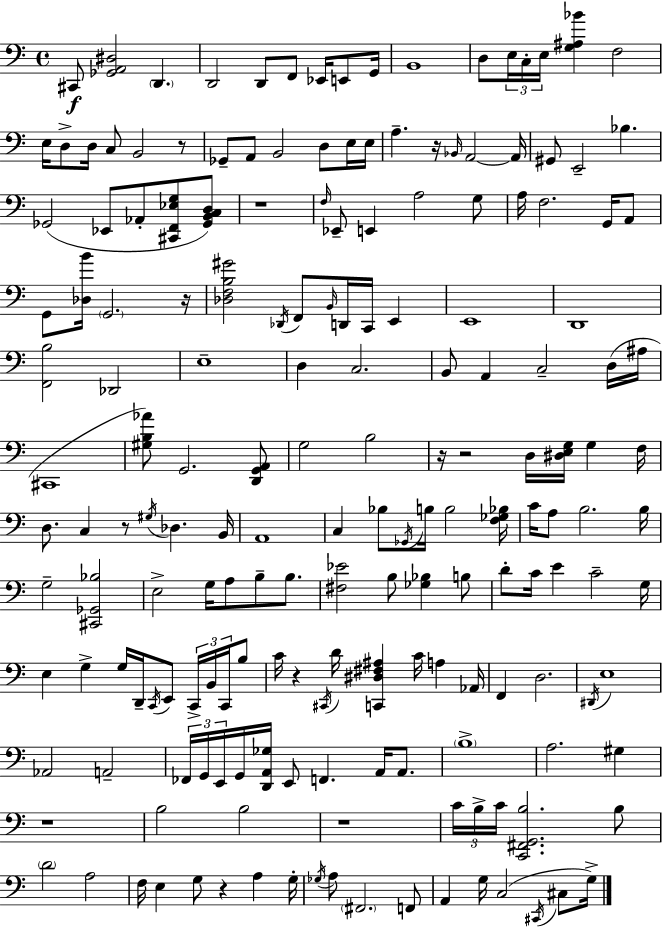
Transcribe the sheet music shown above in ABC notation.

X:1
T:
M:C
L:1/8
K:C clef=bass
!f!^C,, [_G,,A,,^D,]4 =D,,3 | D,,4 D,, F,, _E,,/2 =E,, G,,/2 | B,,8 | D, (3E,/2 .C,/2 E,/2 [G,^A,_B]2 F,4 |
E,/2 !accent!D, D,/2 C, B,,4 z | !tenuto!_G,, A,, B,,4 D, E,/2 E,/2 | !tenuto!A,3 z/2 {_B,,/2} A,,4- A,,/2 | ^G,, !tenuto!E,,4 _B,3 |
(_G,,4 _E,, ._A,, [^C,,F,,_E,=G,] [_G,,B,,=C,D,]) | z8 | {F,/2} !tenuto!_E,, =E,,2 A,4 G, | A,/2 F,6 G,,/2 A,, |
G,, [_D,B]/2 G,,6 z/2 | [_D,F,B,^G]4 {/_D,,/2} F,, {B,,/2} =D,,/2 C,,/2 E,,2 | E,,8 | D,,8 |
[F,,B,]4 _D,,4 | !tenuto!E,8 | D,2 C,6 | B,, A,,2 !tenuto!C,4 (D,/2 ^A,/2 |
^C,,8 | [^G,B,_A]) =G,,6 [D,,=G,,=A,,] | G,4 B,4 | z/2 z4 D,/2 [^D,E,G,]/2 G,2 F,/2 |
D,3/2 C,2 z {/^G,/2} _D,3 B,,/2 | A,,8 | C,2 _B, {/_G,,/2} =B,/2 =B,4 [F,_G,_B,]/2 | C/2 A, B,6 B,/2 |
!tenuto!G,4 [^C,,_G,,_B,]4 | !accent!E,4 G,/2 A, !tenuto!B, B,3/2 | [^F,_E]4 B, [_G,_B,]2 =B, | .D C/2 E2 !tenuto!C4 G,/2 |
E,2 !accent!G,2 G,/2 !tenuto!D,,/2 {/C,,/2} E,, (3!accent!C,,/2 B,,/2 C,,/2 B, | C/2 z2 {/^C,,/2} D/2 [=C,,^D,^F,^A,]2 =C/2 =A,2 _A,,/2 | F,,2 D,6 | {/^D,,/2} E,8 |
_A,,4 !tenuto!=A,,4 | (3_F,,/2 G,,/2 E,,/2 G,,/2 [D,,A,,_G,]/2 E,, =F,,3 A,,/2 A,,3/2 | !accent!B,8 | A,6 ^G,2 |
z8 | B,4 B,4 | z8 | (3C/2 !accent!B,/2 C/2 [C,,^F,,G,,B,]6 B, |
D4 A,4 | F,/2 E,2 G, z2 A,2 .G,/2 | {/_G,/2} A, ^F,,6 =F,, | A,,2 G,/2 (C,4 {/^C,,/2} ^C, !accent!G,/2) |]